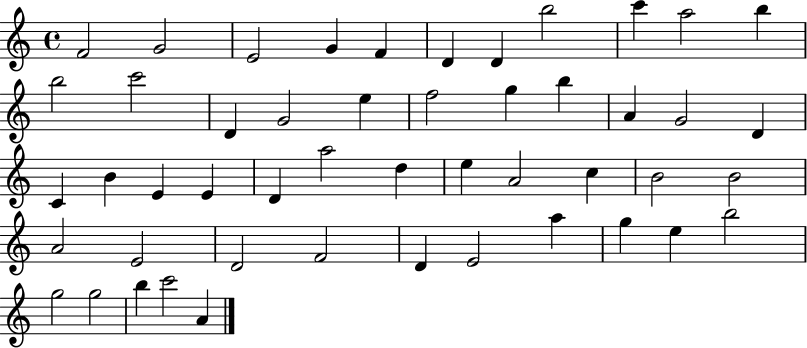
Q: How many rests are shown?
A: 0